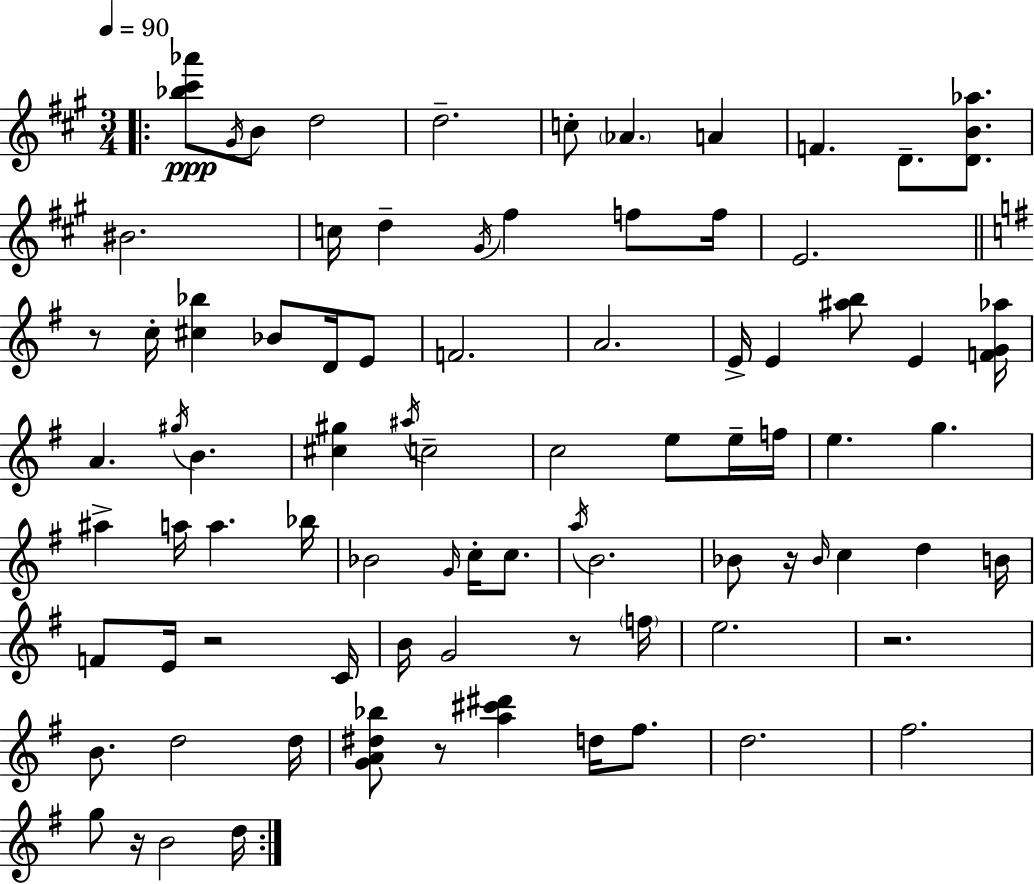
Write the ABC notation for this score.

X:1
T:
M:3/4
L:1/8
Q:1/4=90
K:A
|: !ppp![_bc'_a'] {/G/2} =B d4 | !tenuto!d6 | .=c _A3 =A2 | =F3 !tenuto!D3/2 [DB_a]3/2 |
^B6 | =c/2 !tenuto!d2 {/G/2} f2 =f =f/2 | E6 ||
K:Em
z .c/2 [^c_b]2 _B D/2 E | =F6 | A6 | !accent!E/2 E2 [^ab] E2 [=FG_a]/2 |
A3 {/^g/2} B3 | [^c^g]2 {/^a/2} !tenuto!=c4 | c4 e !tenuto!e/2 =f/2 | e3 g3 |
!accent!^a2 =a/2 =a3 _b/2 | _B4 {G/2} .c/2 c3/2 | {/a/2} B6 | _B z/2 {_B/2} c2 d2 =B/2 |
=F E/2 z4 C/2 | B/2 G4 z =f/2 | e6 | z6 |
B3/2 d4 d/2 | [GA^d_b] z [a^c'^d']2 =d/2 f3/2 | d6 | f6 |
g z/2 B4 d/2 :|